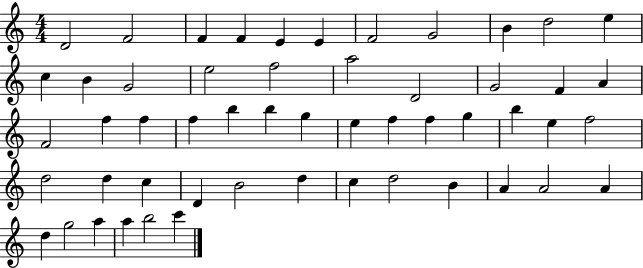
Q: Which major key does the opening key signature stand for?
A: C major